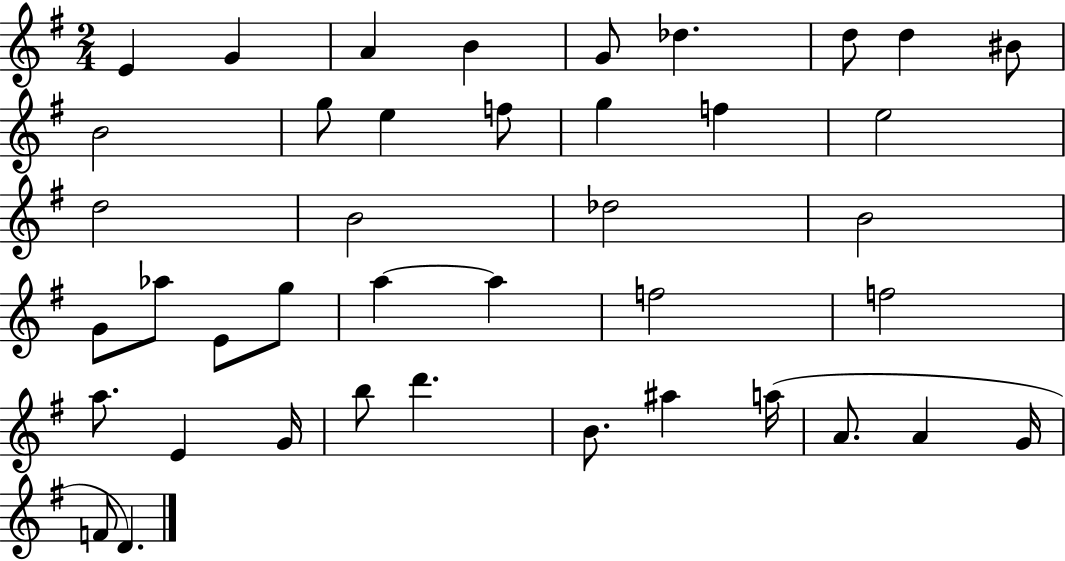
E4/q G4/q A4/q B4/q G4/e Db5/q. D5/e D5/q B#4/e B4/h G5/e E5/q F5/e G5/q F5/q E5/h D5/h B4/h Db5/h B4/h G4/e Ab5/e E4/e G5/e A5/q A5/q F5/h F5/h A5/e. E4/q G4/s B5/e D6/q. B4/e. A#5/q A5/s A4/e. A4/q G4/s F4/e D4/q.